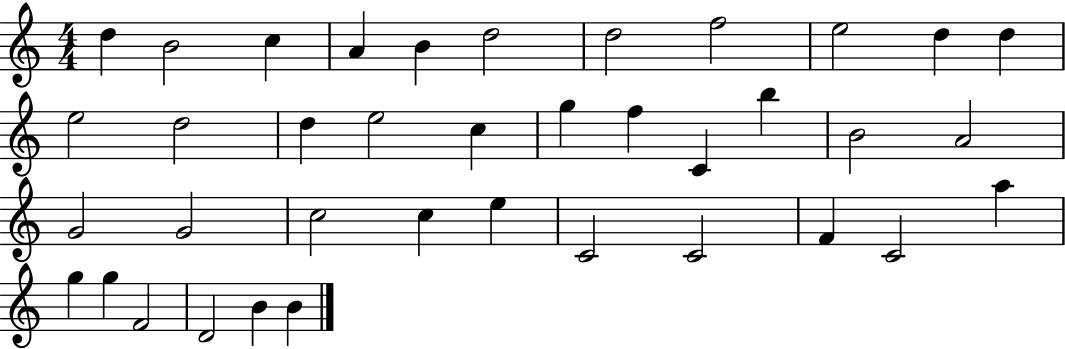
D5/q B4/h C5/q A4/q B4/q D5/h D5/h F5/h E5/h D5/q D5/q E5/h D5/h D5/q E5/h C5/q G5/q F5/q C4/q B5/q B4/h A4/h G4/h G4/h C5/h C5/q E5/q C4/h C4/h F4/q C4/h A5/q G5/q G5/q F4/h D4/h B4/q B4/q